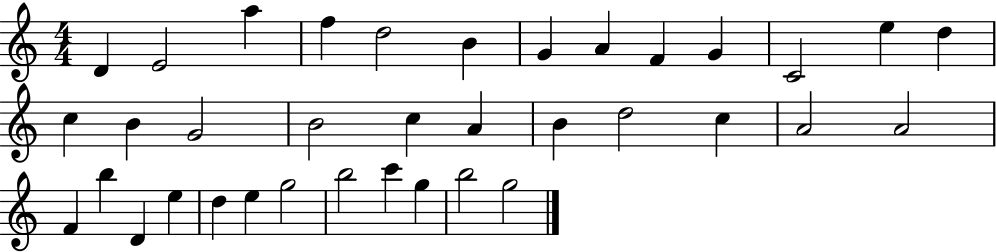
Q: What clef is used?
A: treble